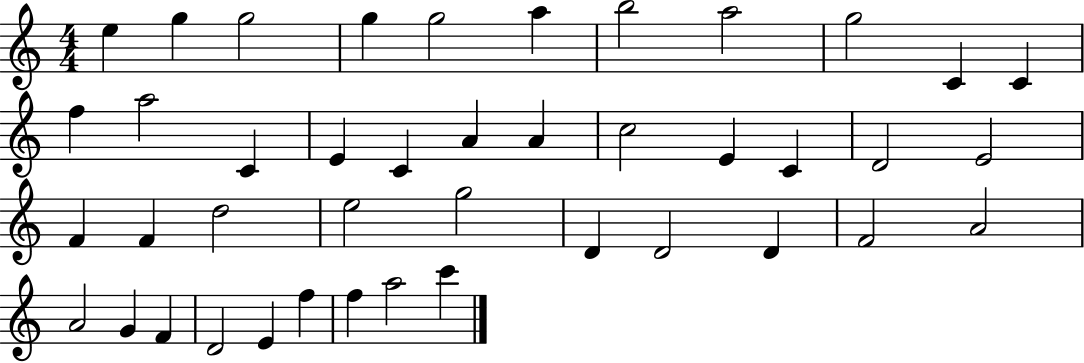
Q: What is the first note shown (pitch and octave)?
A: E5